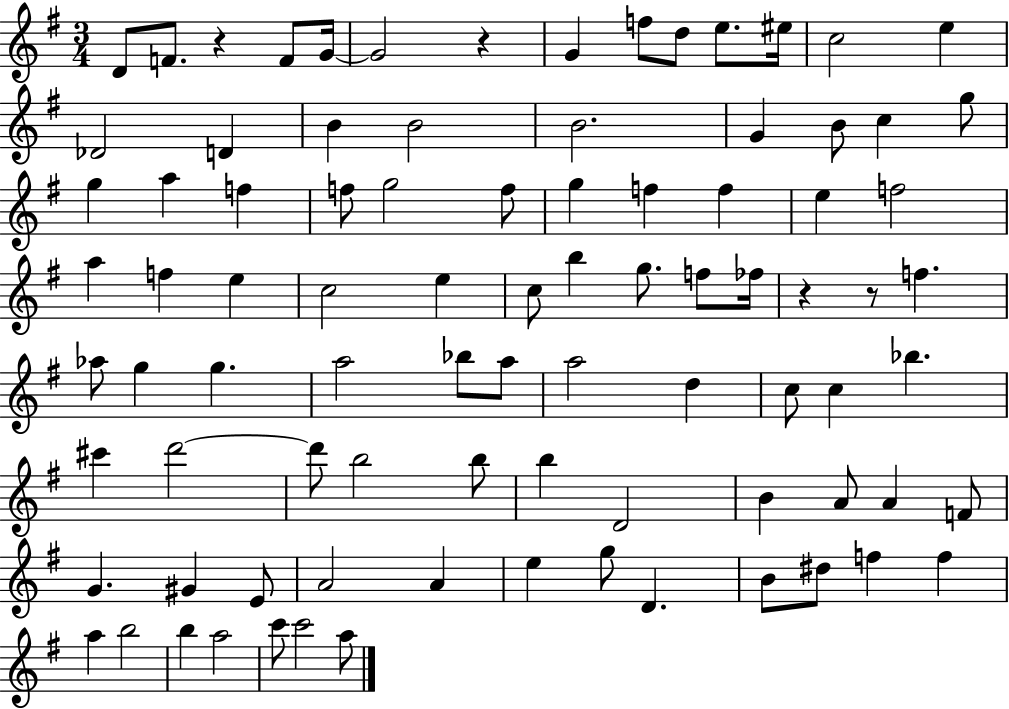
D4/e F4/e. R/q F4/e G4/s G4/h R/q G4/q F5/e D5/e E5/e. E#5/s C5/h E5/q Db4/h D4/q B4/q B4/h B4/h. G4/q B4/e C5/q G5/e G5/q A5/q F5/q F5/e G5/h F5/e G5/q F5/q F5/q E5/q F5/h A5/q F5/q E5/q C5/h E5/q C5/e B5/q G5/e. F5/e Fb5/s R/q R/e F5/q. Ab5/e G5/q G5/q. A5/h Bb5/e A5/e A5/h D5/q C5/e C5/q Bb5/q. C#6/q D6/h D6/e B5/h B5/e B5/q D4/h B4/q A4/e A4/q F4/e G4/q. G#4/q E4/e A4/h A4/q E5/q G5/e D4/q. B4/e D#5/e F5/q F5/q A5/q B5/h B5/q A5/h C6/e C6/h A5/e